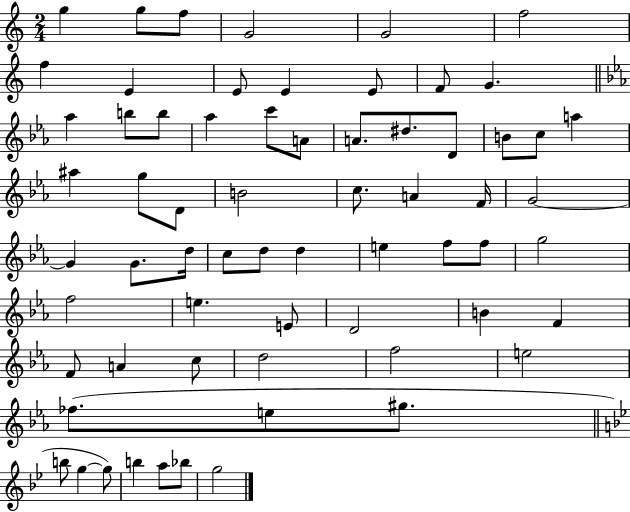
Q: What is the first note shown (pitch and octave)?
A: G5